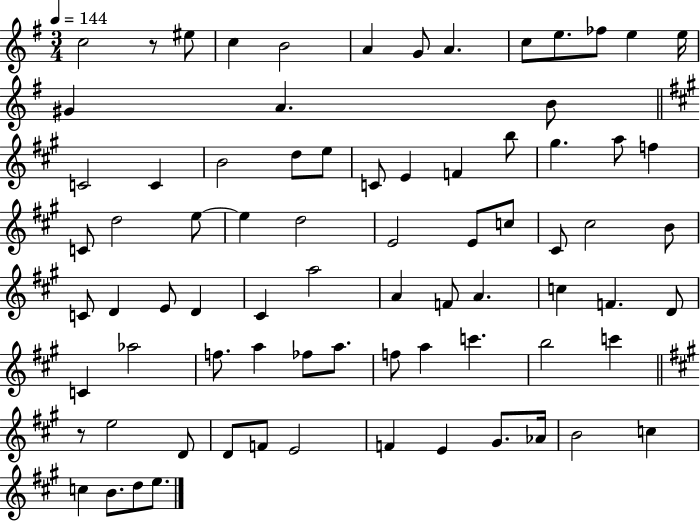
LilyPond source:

{
  \clef treble
  \numericTimeSignature
  \time 3/4
  \key g \major
  \tempo 4 = 144
  c''2 r8 eis''8 | c''4 b'2 | a'4 g'8 a'4. | c''8 e''8. fes''8 e''4 e''16 | \break gis'4 a'4. b'8 | \bar "||" \break \key a \major c'2 c'4 | b'2 d''8 e''8 | c'8 e'4 f'4 b''8 | gis''4. a''8 f''4 | \break c'8 d''2 e''8~ | e''4 d''2 | e'2 e'8 c''8 | cis'8 cis''2 b'8 | \break c'8 d'4 e'8 d'4 | cis'4 a''2 | a'4 f'8 a'4. | c''4 f'4. d'8 | \break c'4 aes''2 | f''8. a''4 fes''8 a''8. | f''8 a''4 c'''4. | b''2 c'''4 | \break \bar "||" \break \key a \major r8 e''2 d'8 | d'8 f'8 e'2 | f'4 e'4 gis'8. aes'16 | b'2 c''4 | \break c''4 b'8. d''8 e''8. | \bar "|."
}